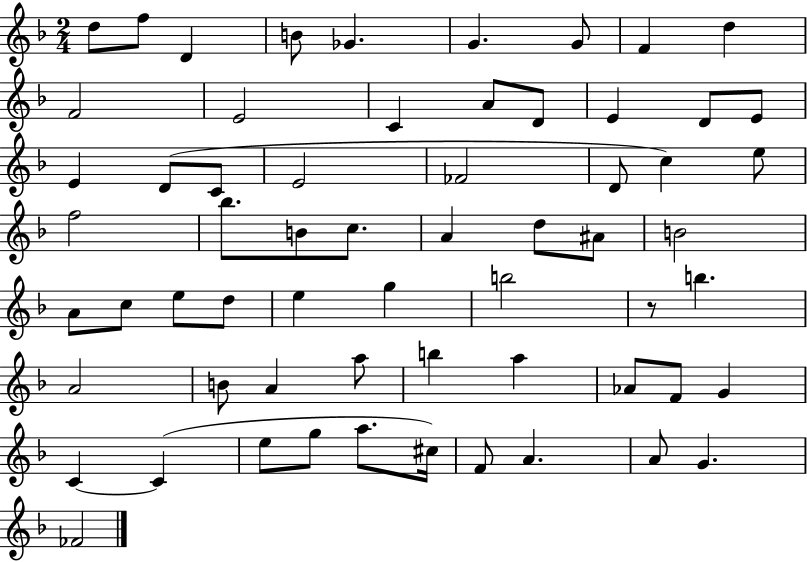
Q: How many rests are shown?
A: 1